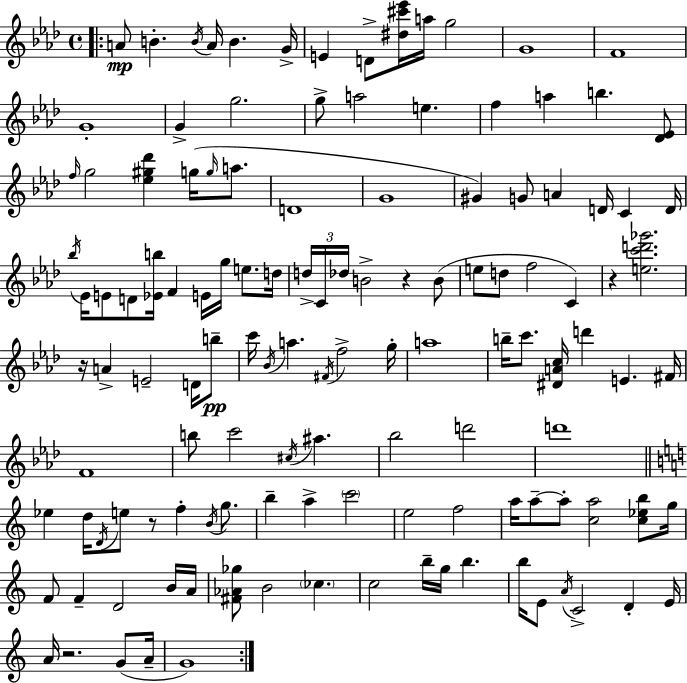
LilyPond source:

{
  \clef treble
  \time 4/4
  \defaultTimeSignature
  \key aes \major
  \repeat volta 2 { \bar ".|:" a'8\mp b'4.-. \acciaccatura { b'16 } a'16 b'4. g'16-> | e'4 d'8-> <dis'' cis''' ees'''>16 a''16 g''2 | g'1 | f'1 | \break g'1-. | g'4-> g''2. | g''8-> a''2 e''4. | f''4 a''4 b''4. <des' ees'>8 | \break \grace { f''16 } g''2 <ees'' gis'' des'''>4 g''16( \grace { g''16 } a''8. | d'1 | g'1 | gis'4) g'8 a'4 d'16 c'4 d'16 | \break \acciaccatura { bes''16 } ees'16 e'8 d'8 <ees' b''>16 f'4 e'16 g''16 e''8. d''16 | \tuplet 3/2 { d''16-> c'16 des''16 } b'2-> r4 b'8( | e''8 d''8 f''2 c'4) | r4 <e'' c''' d''' ges'''>2. | \break r16 a'4-> e'2-- d'16 b''8--\pp | c'''16 \acciaccatura { bes'16 } a''4. \acciaccatura { fis'16 } f''2-> g''16-. | a''1 | b''16-- c'''8. <dis' a' c''>16 d'''4 e'4. fis'16 | \break f'1 | b''8 c'''2 \acciaccatura { cis''16 } ais''4. | bes''2 d'''2 | d'''1 | \break \bar "||" \break \key c \major ees''4 d''16 \acciaccatura { d'16 } e''8 r8 f''4-. \acciaccatura { b'16 } g''8. | b''4-- a''4-> \parenthesize c'''2 | e''2 f''2 | a''16 a''8--~ a''8-. <c'' a''>2 <c'' ees'' b''>8 g''16 | \break f'8 f'4-- d'2 b'16 a'16 | <fis' aes' ges''>8 b'2 \parenthesize ces''4. | c''2 b''16-- g''16 b''4. | b''16 e'8 \acciaccatura { a'16 } c'2-> d'4-. e'16 | \break a'16 r2. g'8( a'16-- | g'1) | }
}